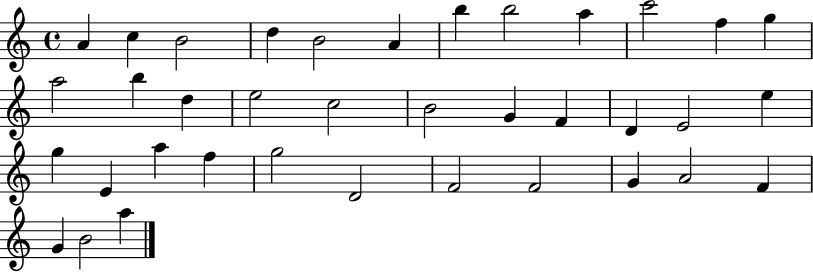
A4/q C5/q B4/h D5/q B4/h A4/q B5/q B5/h A5/q C6/h F5/q G5/q A5/h B5/q D5/q E5/h C5/h B4/h G4/q F4/q D4/q E4/h E5/q G5/q E4/q A5/q F5/q G5/h D4/h F4/h F4/h G4/q A4/h F4/q G4/q B4/h A5/q